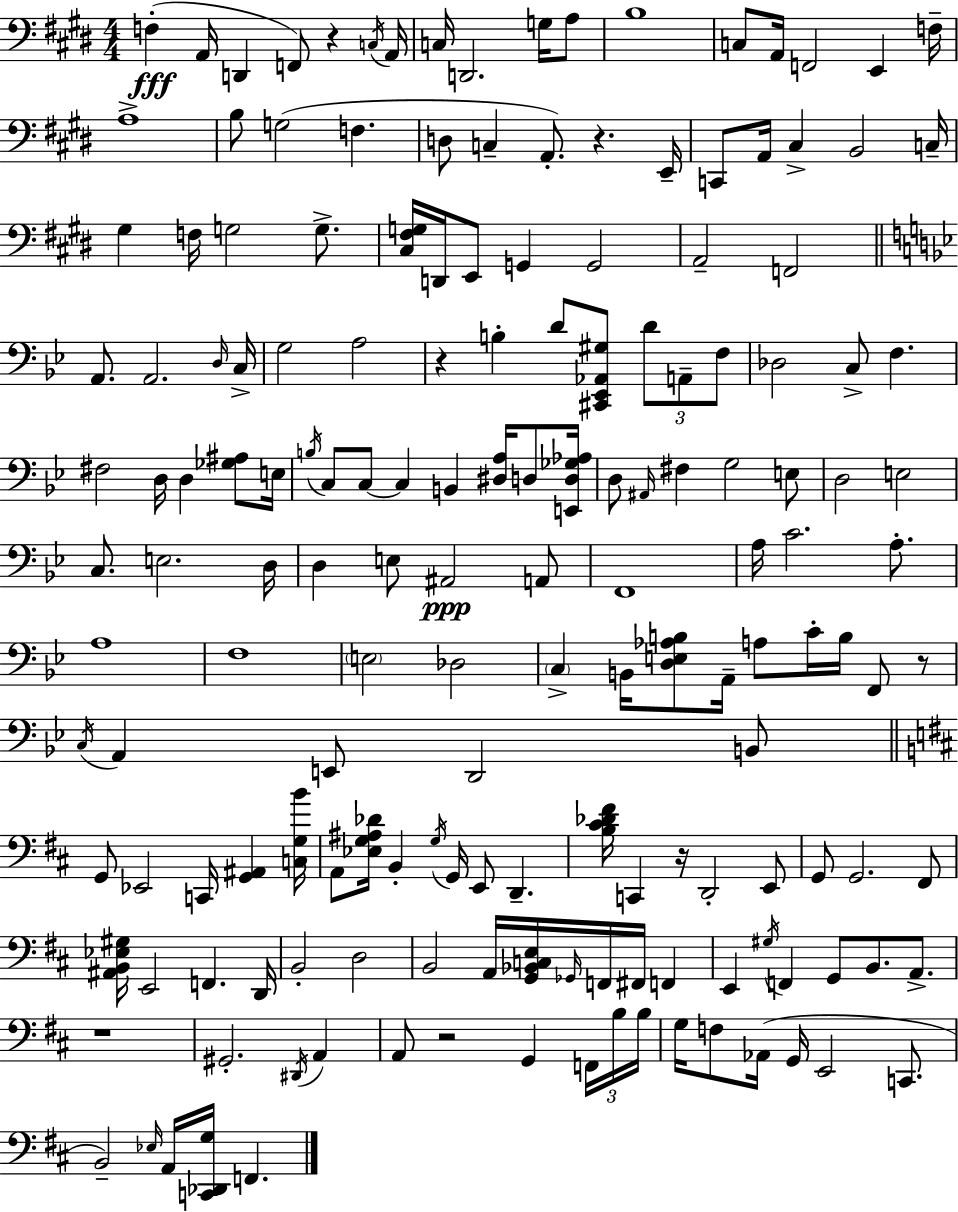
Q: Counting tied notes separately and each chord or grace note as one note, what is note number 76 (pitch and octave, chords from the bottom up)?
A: C3